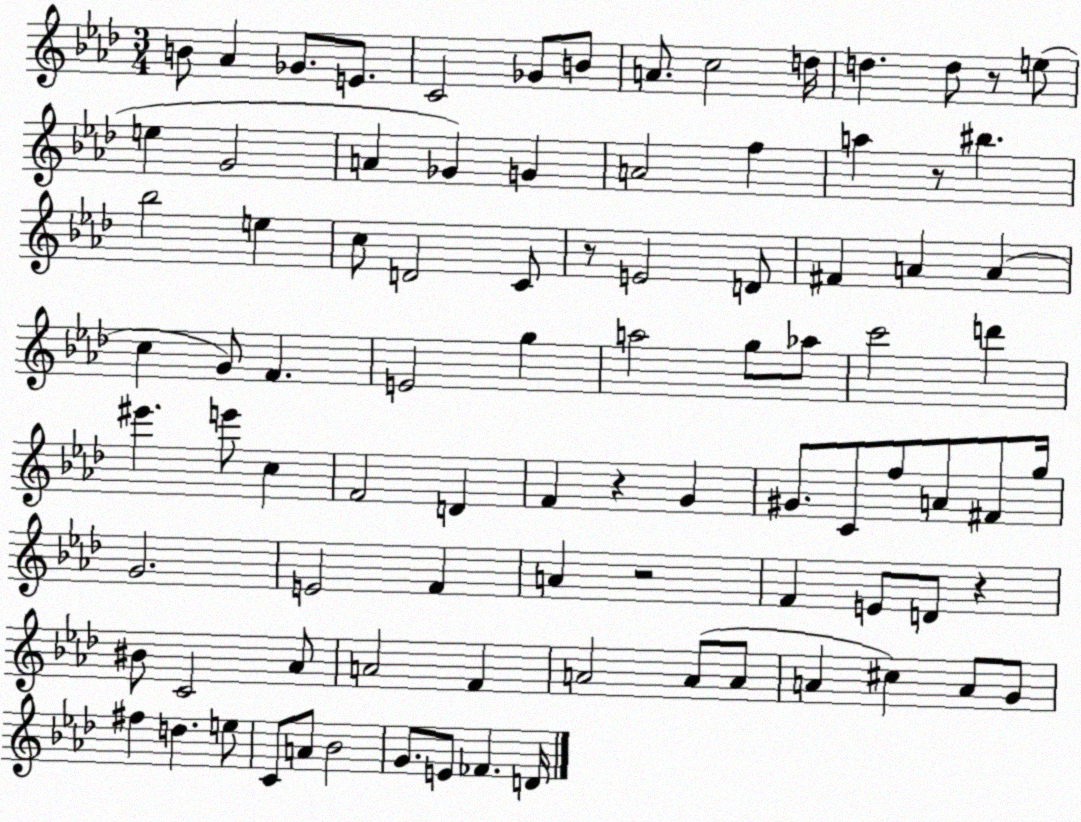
X:1
T:
M:3/4
L:1/8
K:Ab
=B A2 _G3/2 =E3/2 | C4 _G =B | =A3/2 c4 =d/2 | =d3 =d z (=e |
=e2 G4 | =A2 _G2) =G2 | =A4 f2 | =a2 z ^b3 |
b4 =e2 | c =D4 C | z =E4 =D | ^F2 =A2 (=A2 |
c2 G) F3 | =E4 g2 | =a4 g _a | c'4 =d'2 |
^e'3 =e' c2 | F4 =D2 | F2 z2 G2 | ^G3/2 C f =A ^F =g/2 |
G6 | =E4 F2 | =A2 z4 | F2 =E =D z2 |
^B C4 A | =A4 F2 | =A4 (=A =A | =A2 ^c2) =A G |
^f2 =d3 =e | C =A B4 | G3/2 =E _F3 =D/2 |]